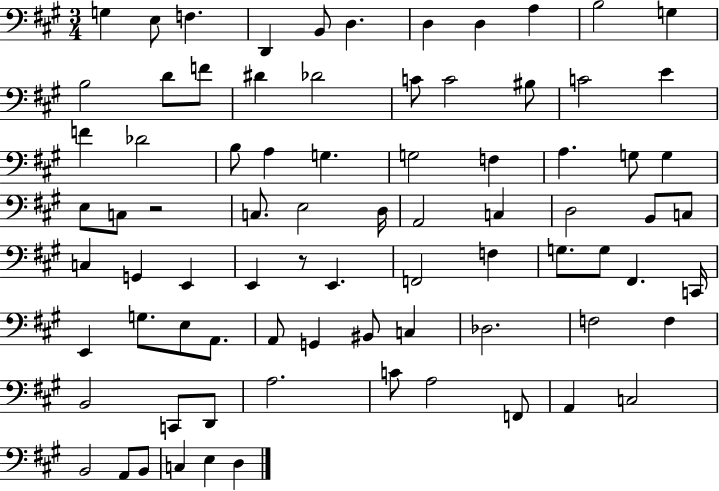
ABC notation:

X:1
T:
M:3/4
L:1/8
K:A clef=bass
=G,2 E, =F,3 | D,,2 B,, D,3 | D,2 D,2 A,2 | B,4 =G,2 |
B,4 D =F | ^D2 _D4 | =C =C4 ^B, | =C4 E2 |
=F2 _D4 | B, A,2 =G,3 | =G,4 =F,2 | A,3 =G, =G,2 |
E, =C, z4 | =C,3/2 E,4 D,/2 | A,,4 =C,2 | D,4 B,, =C, |
=C,2 =G,,2 E,,2 | E,,2 z E,,3 | =F,,4 =F,2 | =G,3/2 =G, F,,3 =C,,/2 |
E,,2 =G,3/2 E, A,,3/2 | A,, =G,,2 ^B,, =C,2 | _D,6 | =F,4 =F,2 |
B,,4 =C,, D,, | A,6 | =C A,4 =F,, | A,,2 =C,4 |
B,,4 A,, B,, | =C,2 E,2 D,2 |]